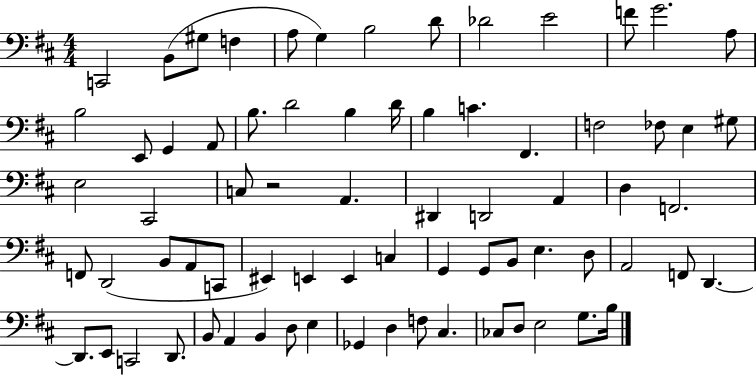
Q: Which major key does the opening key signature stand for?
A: D major